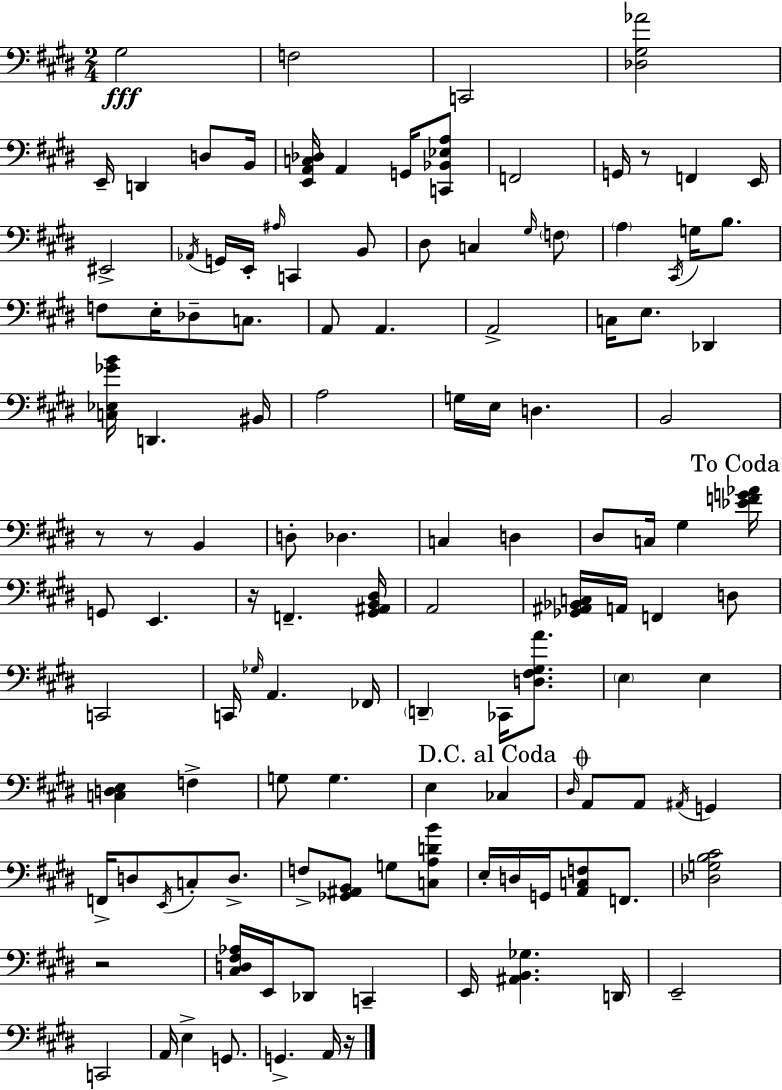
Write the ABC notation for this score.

X:1
T:
M:2/4
L:1/8
K:E clef=bass
!fff!G,4 | =F,4 | =C,,4 | [_D,G,_A]4 |
!tenuto!E,,/2 =D,,2 =D, B,,/2 | [E,,A,,=C,_D,]/2 A,,2 =G,,/2 [=C,,_B,,_E,A,] | =F,,4 | =G,,/2 z =F,,2 E,,/2 |
!accent!^E,,4 | {/_A,,/2} =G,,/2 .E,,/2 {^A,/2} =C,,2 B,, | D, =C,2 {G,/2} =F, | A,2 {/C,,/2} =G,/2 B,3/2 |
=F, .E,/2 !tenuto!_D, =C,3/2 | A,, A,,3 | !accent!A,,4 | =C,/2 E,3/2 _D,,2 |
[=C,_E,_GB]/2 =D,,3 ^B,,/2 | A,4 | =G,/2 E,/2 =D,3 | B,,4 |
z z B,,2 | .=D, _D,3 | =C,2 =D,2 | D, =C,/2 G,2 [_E=F=G_A]/2 "^To Coda"|
=G,, E,,3 | z/2 !tenuto!=F,,3 [G,,^A,,B,,D,]/2 | A,,4 | [_G,,^A,,_B,,=C,]/2 =A,,/2 =F,,2 =D, |
=C,,4 | =C,,/2 {_G,/2} A,,3 _F,,/2 | !tenuto!=D,,2 _C,,/2 [=D,F,G,A]3/2 | E,2 E,2 |
[=C,=D,E,]2 !accent!=F,2 | =G, =G,3 | E,2 _C,2 "^D.C. al Coda"| {D,/2} !coda!A,, A,, {/^A,,/2} =G,,2 |
!accent!=F,,/2 =D, {/E,,/2} .=C, !accent!=D,3/2 | !accent!=F, [_G,,^A,,B,,] =G, [=C,=A,=DB] | .E,/2 =D,/2 =G,,/2 [A,,=C,=F,] =F,,3/2 | [_D,=G,B,C]4 |
z4 | [C,=D,F,_A,]/2 E,,/2 _D,, !tenuto!=C,,2 | E,,/2 [^A,,B,,_G,]3 =D,,/2 | !tenuto!E,,4 |
=C,,4 | A,,/2 !accent!E,2 =G,,3/2 | !accent!=G,,3 A,,/2 z/2 |]